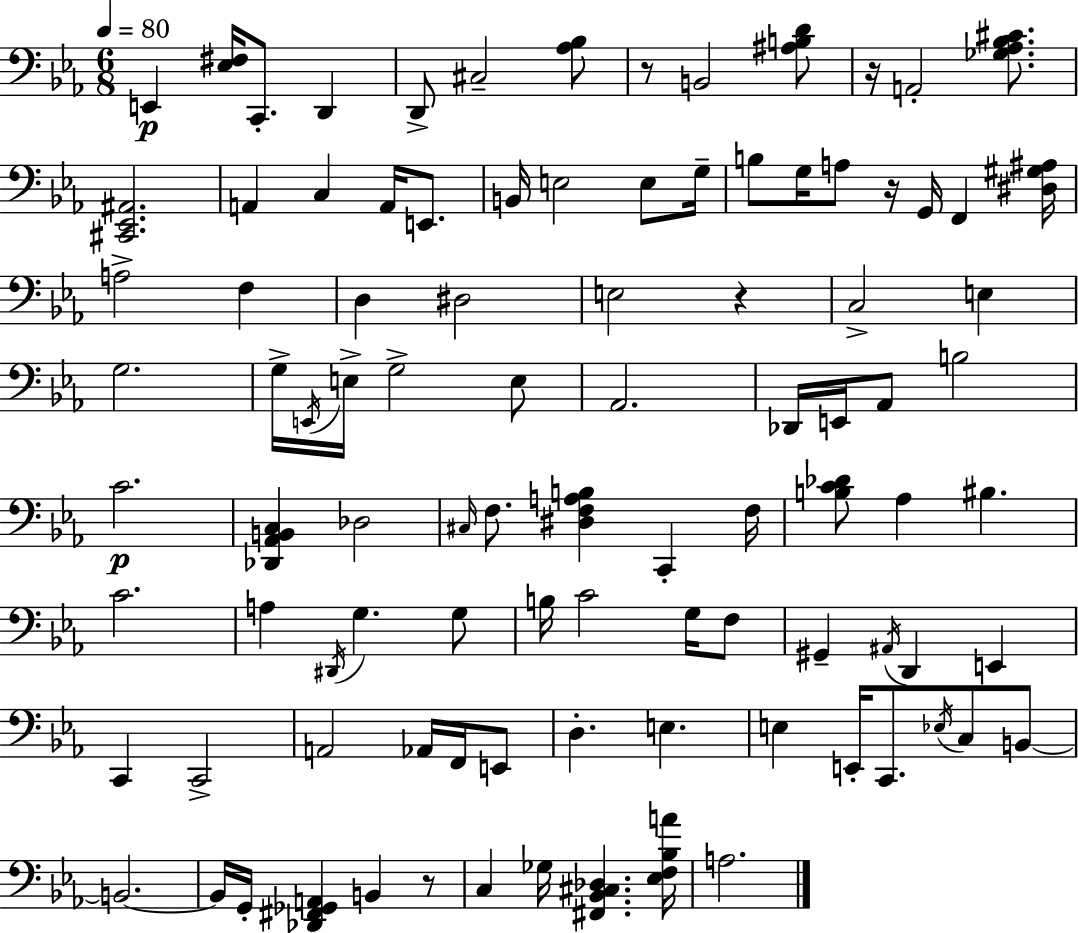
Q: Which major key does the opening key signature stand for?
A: Eb major